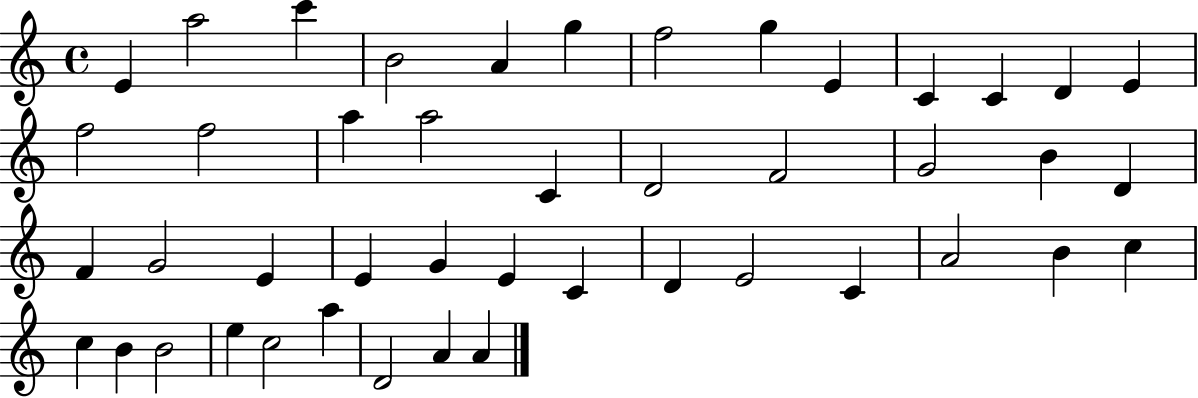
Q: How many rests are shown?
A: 0